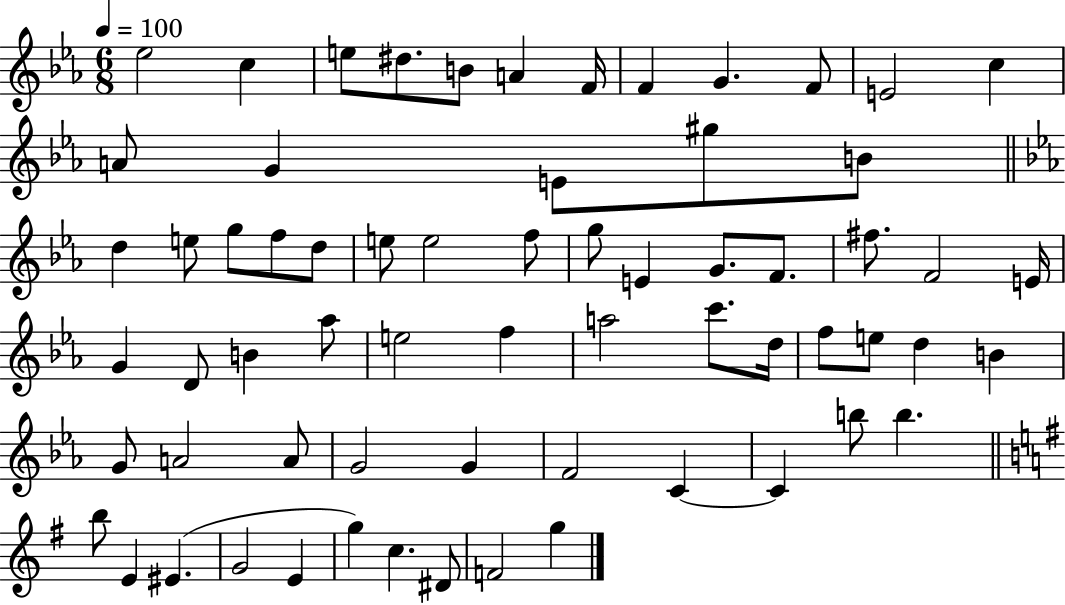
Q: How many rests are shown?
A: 0